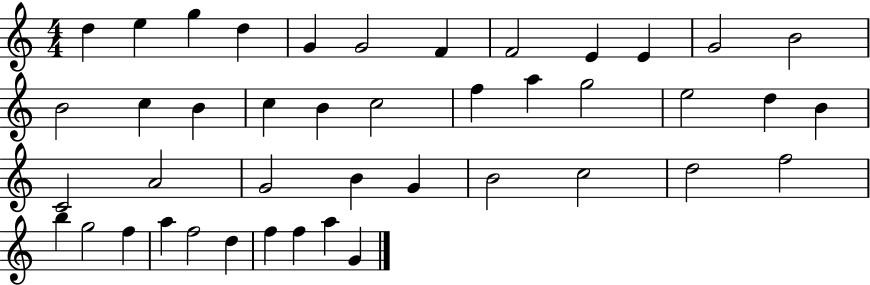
D5/q E5/q G5/q D5/q G4/q G4/h F4/q F4/h E4/q E4/q G4/h B4/h B4/h C5/q B4/q C5/q B4/q C5/h F5/q A5/q G5/h E5/h D5/q B4/q C4/h A4/h G4/h B4/q G4/q B4/h C5/h D5/h F5/h B5/q G5/h F5/q A5/q F5/h D5/q F5/q F5/q A5/q G4/q